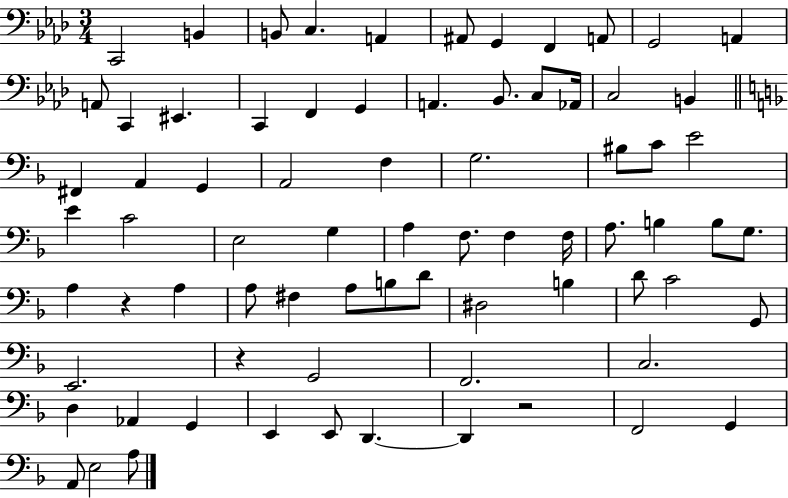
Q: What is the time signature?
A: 3/4